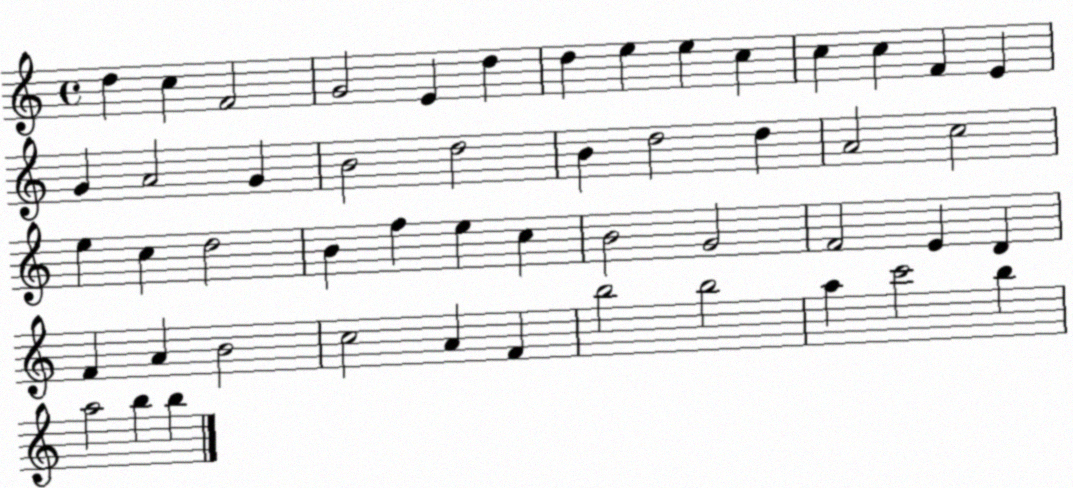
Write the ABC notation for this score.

X:1
T:
M:C
L:1/8
K:C
d2 c2 F4 | G4 E2 d2 | d2 e2 e2 c2 | c2 c2 F2 E2 |
G2 A4 G2 | B4 d4 | B2 d4 d2 | A4 c4 |
e2 c2 d4 | B2 f2 e2 c2 | B4 G4 | F4 E2 D2 |
F2 A2 B4 | c4 A2 F2 | b4 b4 | a2 c'4 b2 |
a4 b2 b2 |]